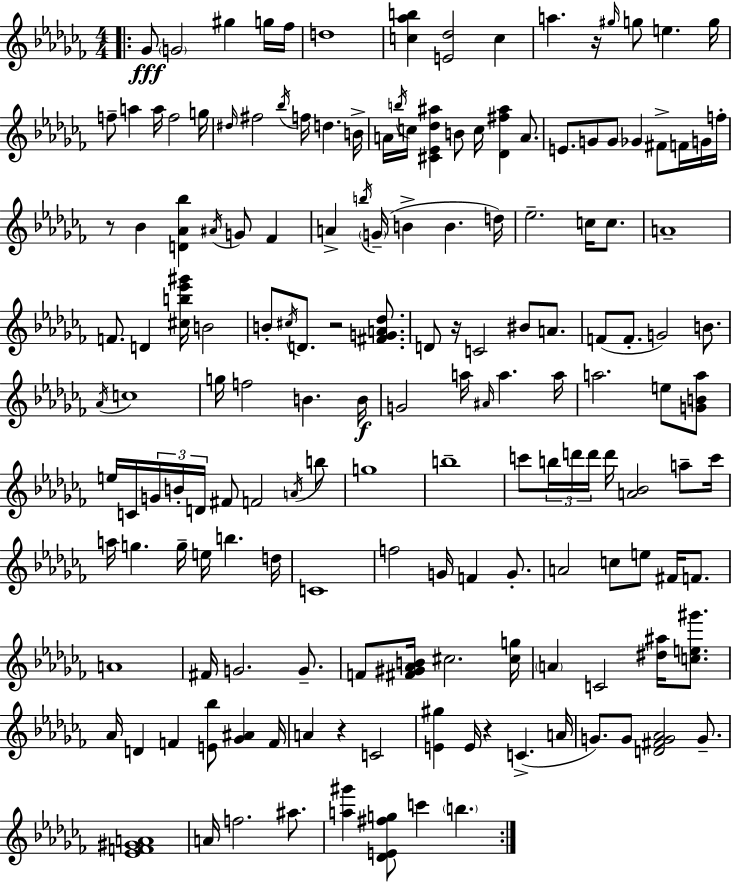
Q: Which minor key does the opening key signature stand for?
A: Ab minor